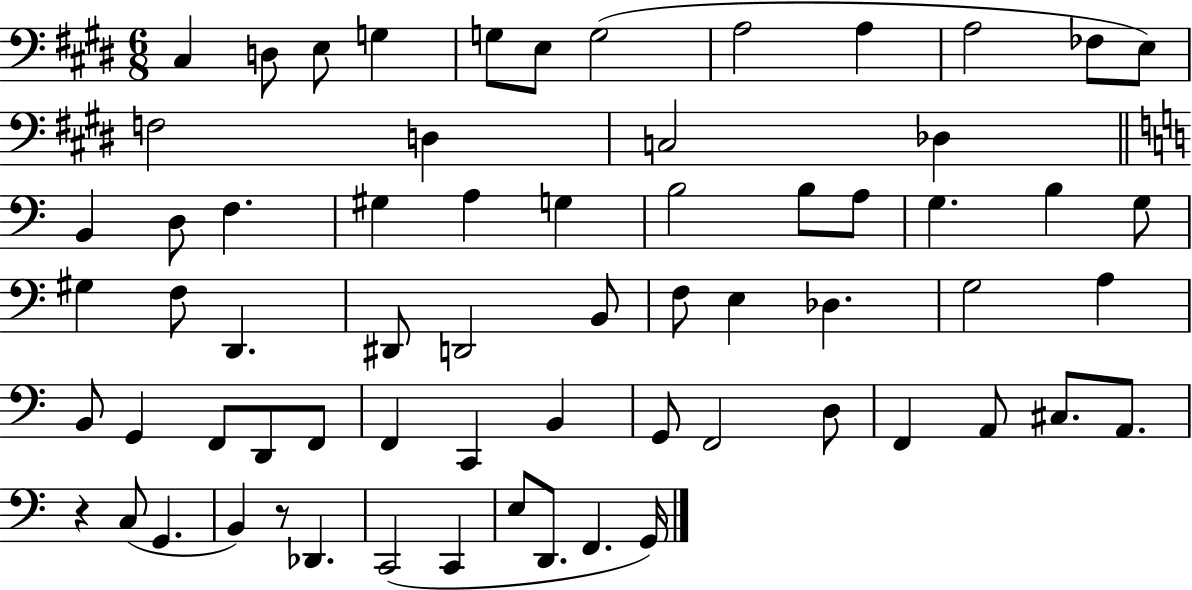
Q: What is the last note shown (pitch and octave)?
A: G2